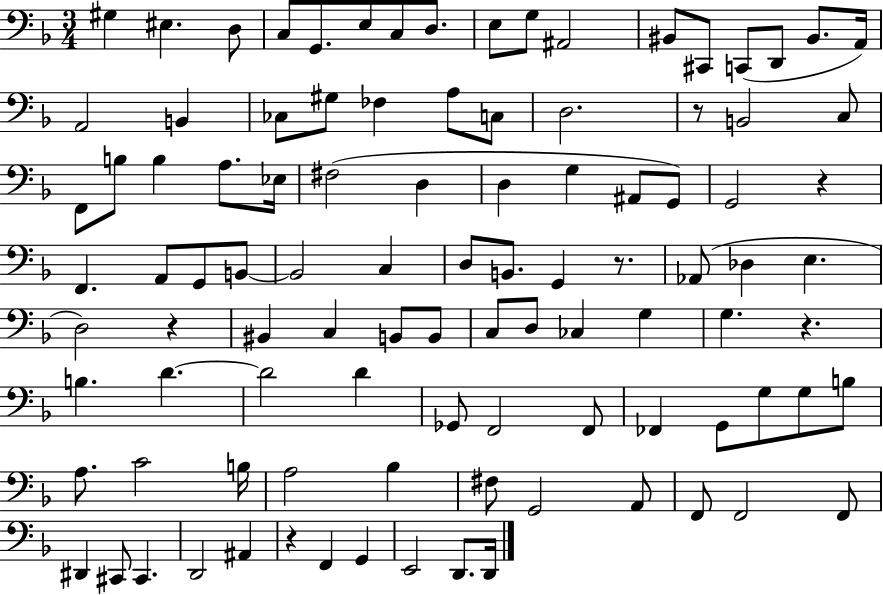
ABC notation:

X:1
T:
M:3/4
L:1/8
K:F clef=bass
^G,2 ^E,3 D, | C, G,,3/2 E, C, D,3/2 | E, G, ^A,,4 | ^B,, ^C,, (=C,, D,, ^B,,3/2 A,,/2) |
A,,4 =B,,2 | _C, ^G, _F,2 A, =C, | D,6 | z =B,,4 C, |
F,, =B, =B,2 A,3/2 _E,/2 | (^F,4 D,2 | D,2 G,2 ^A,, G,,) | G,,4 z2 |
F,,3 A,, G,, =B,,- | =B,,4 C,2 | D, =B,,3/2 G,,2 z3/2 | (_A,, _D,2 E,3 |
D,4) z2 | ^B,,2 C,2 =B,, =B,, | C, D, _C,2 G,2 | G,3 z3 |
=B,3 D3- | D4 D2 | _G,, F,,4 F,, | _F,,2 G,, G, G, =B, |
A,3/2 C4 =B,/2 | A,4 B,2 | ^F, G,,4 A,, | F,, F,,4 F,, |
^D,,2 ^C,, ^C,,3 | D,,4 ^A,,2 | z2 F,,2 G,,2 | E,,4 D,,3/2 D,,/2 |]